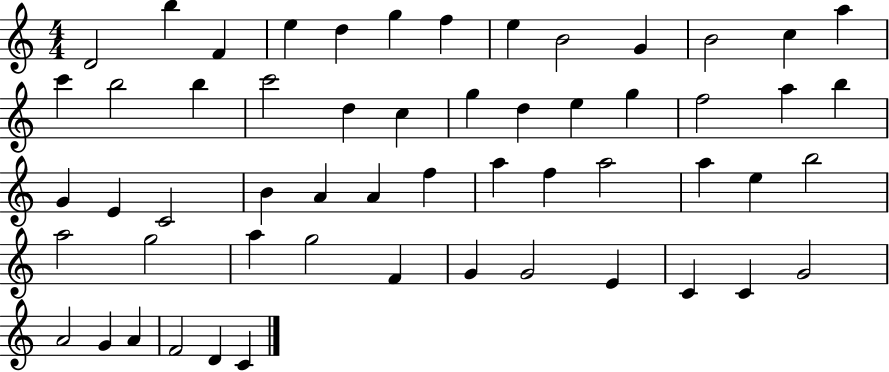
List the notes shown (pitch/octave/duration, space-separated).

D4/h B5/q F4/q E5/q D5/q G5/q F5/q E5/q B4/h G4/q B4/h C5/q A5/q C6/q B5/h B5/q C6/h D5/q C5/q G5/q D5/q E5/q G5/q F5/h A5/q B5/q G4/q E4/q C4/h B4/q A4/q A4/q F5/q A5/q F5/q A5/h A5/q E5/q B5/h A5/h G5/h A5/q G5/h F4/q G4/q G4/h E4/q C4/q C4/q G4/h A4/h G4/q A4/q F4/h D4/q C4/q